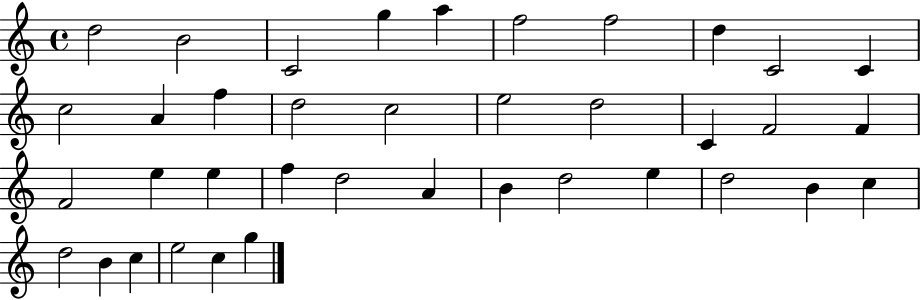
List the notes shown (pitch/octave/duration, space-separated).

D5/h B4/h C4/h G5/q A5/q F5/h F5/h D5/q C4/h C4/q C5/h A4/q F5/q D5/h C5/h E5/h D5/h C4/q F4/h F4/q F4/h E5/q E5/q F5/q D5/h A4/q B4/q D5/h E5/q D5/h B4/q C5/q D5/h B4/q C5/q E5/h C5/q G5/q